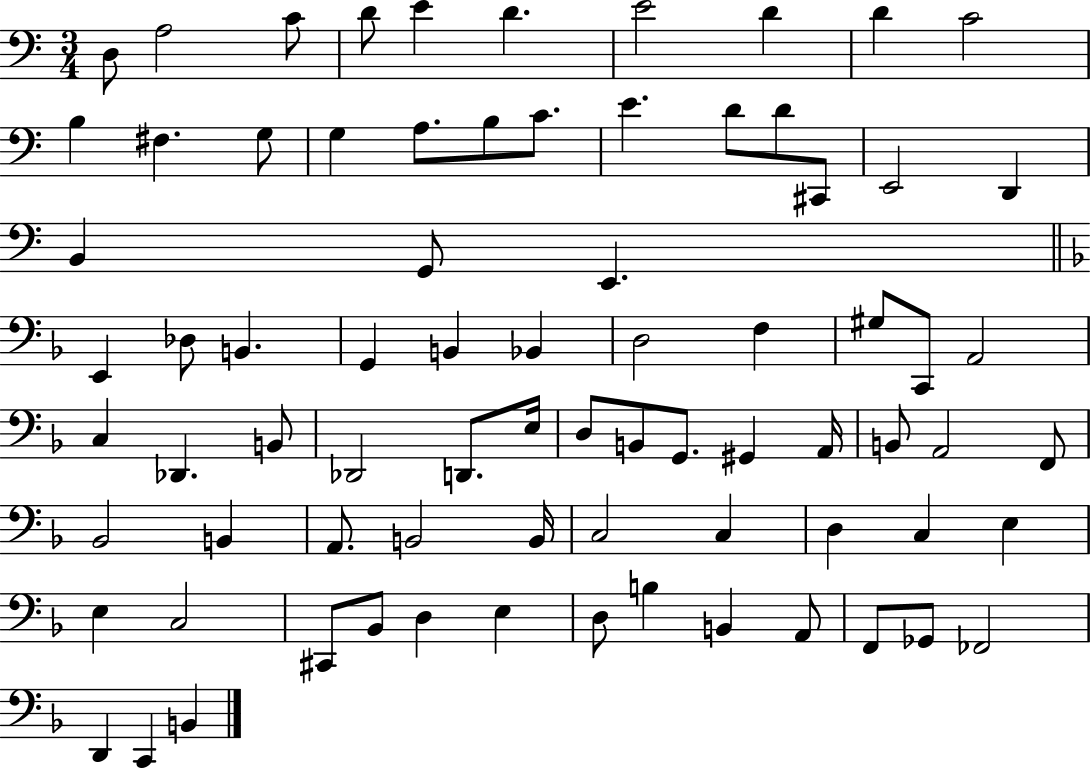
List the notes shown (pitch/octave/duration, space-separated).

D3/e A3/h C4/e D4/e E4/q D4/q. E4/h D4/q D4/q C4/h B3/q F#3/q. G3/e G3/q A3/e. B3/e C4/e. E4/q. D4/e D4/e C#2/e E2/h D2/q B2/q G2/e E2/q. E2/q Db3/e B2/q. G2/q B2/q Bb2/q D3/h F3/q G#3/e C2/e A2/h C3/q Db2/q. B2/e Db2/h D2/e. E3/s D3/e B2/e G2/e. G#2/q A2/s B2/e A2/h F2/e Bb2/h B2/q A2/e. B2/h B2/s C3/h C3/q D3/q C3/q E3/q E3/q C3/h C#2/e Bb2/e D3/q E3/q D3/e B3/q B2/q A2/e F2/e Gb2/e Fb2/h D2/q C2/q B2/q